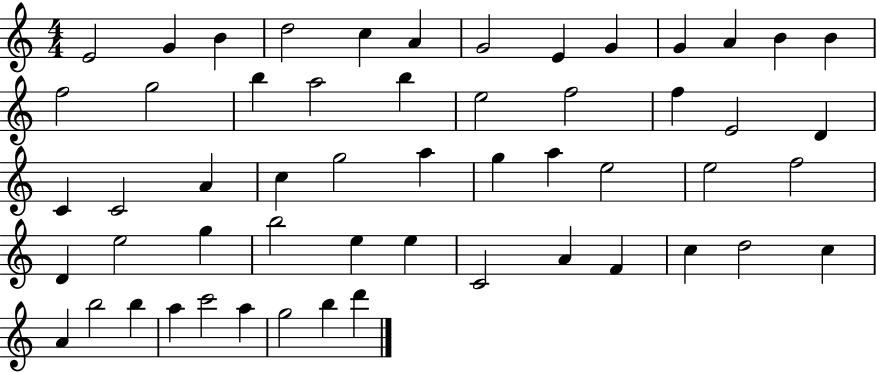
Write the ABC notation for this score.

X:1
T:
M:4/4
L:1/8
K:C
E4 G2 B2 | d4 c2 A2 | G4 E2 G2 | G2 A2 B2 B2 |
f4 g4 | b2 a4 b2 | e4 f4 | f2 E4 D2 |
C2 C4 A2 | c2 g4 a2 | g2 a2 e4 | e4 f4 |
D2 e4 g2 | b4 e2 e2 | C4 A2 F2 | c2 d4 c2 |
A2 b4 b2 | a2 c'4 a2 | g4 b2 d'2 |]